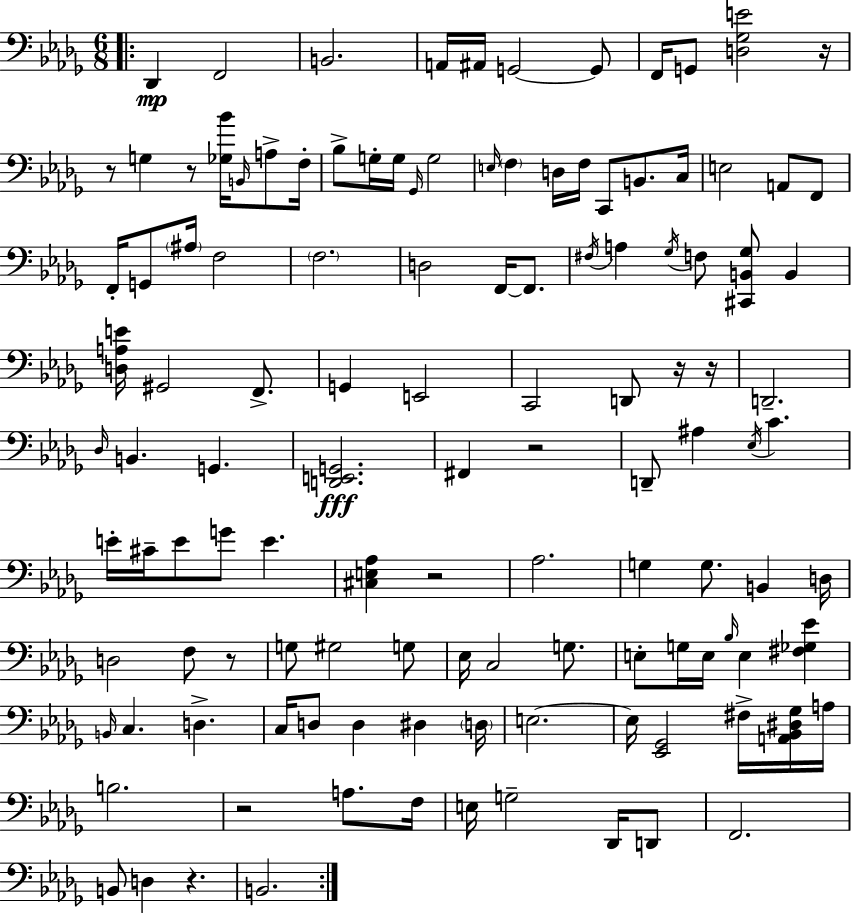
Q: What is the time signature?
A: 6/8